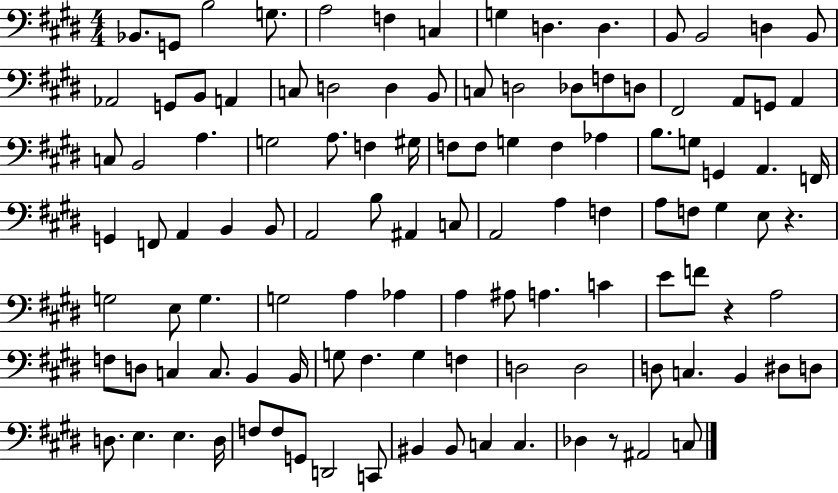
{
  \clef bass
  \numericTimeSignature
  \time 4/4
  \key e \major
  bes,8. g,8 b2 g8. | a2 f4 c4 | g4 d4. d4. | b,8 b,2 d4 b,8 | \break aes,2 g,8 b,8 a,4 | c8 d2 d4 b,8 | c8 d2 des8 f8 d8 | fis,2 a,8 g,8 a,4 | \break c8 b,2 a4. | g2 a8. f4 gis16 | f8 f8 g4 f4 aes4 | b8. g8 g,4 a,4. f,16 | \break g,4 f,8 a,4 b,4 b,8 | a,2 b8 ais,4 c8 | a,2 a4 f4 | a8 f8 gis4 e8 r4. | \break g2 e8 g4. | g2 a4 aes4 | a4 ais8 a4. c'4 | e'8 f'8 r4 a2 | \break f8 d8 c4 c8. b,4 b,16 | g8 fis4. g4 f4 | d2 d2 | d8 c4. b,4 dis8 d8 | \break d8. e4. e4. d16 | f8 f8 g,8 d,2 c,8 | bis,4 bis,8 c4 c4. | des4 r8 ais,2 c8 | \break \bar "|."
}